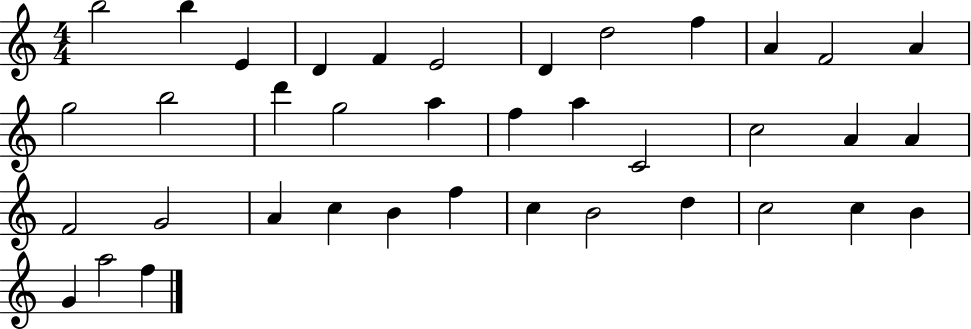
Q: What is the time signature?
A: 4/4